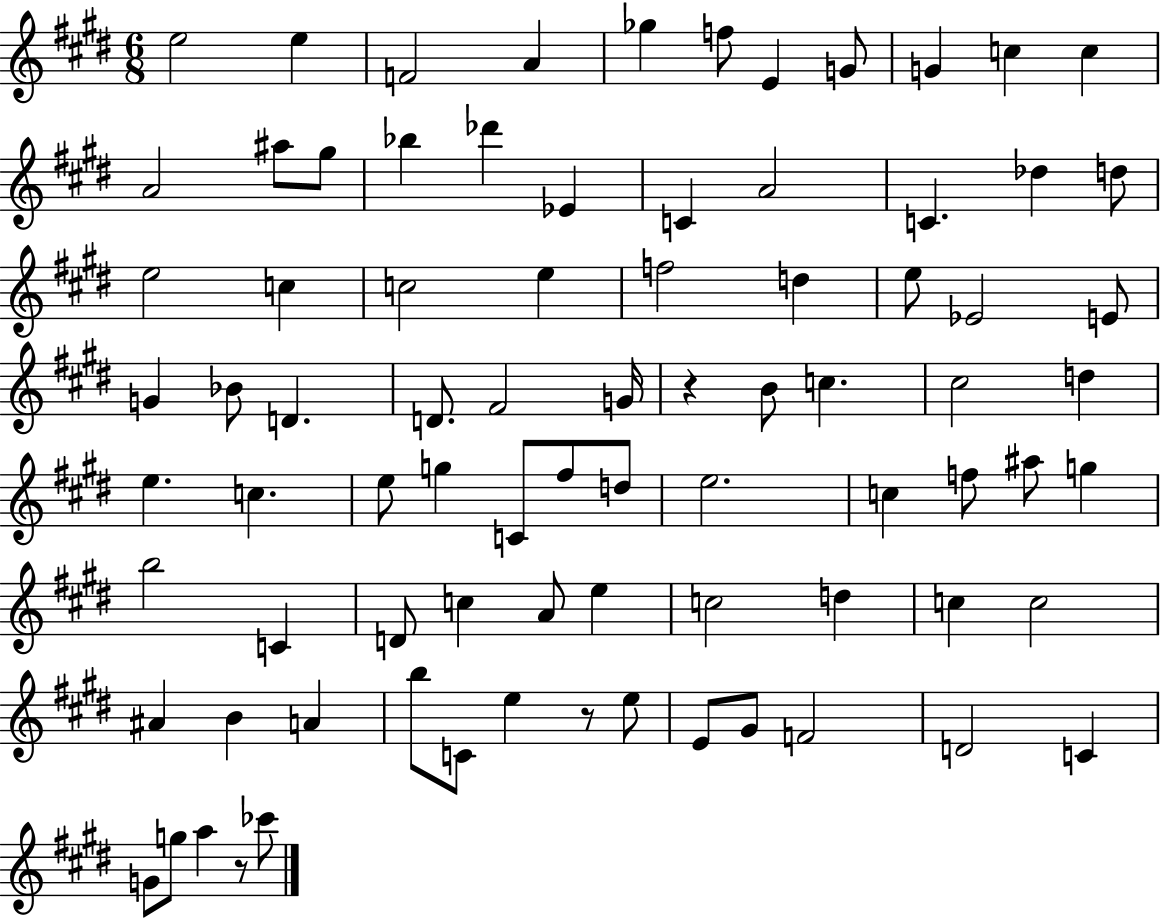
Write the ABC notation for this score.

X:1
T:
M:6/8
L:1/8
K:E
e4 e2 | =F4 A2 | _g2 =f E2 =G | =G2 =c2 =c2 |
A4 ^a g | _b2 _d'2 _E2 | =C2 A4 | =C3 _d2 =d |
e4 =c2 | =c4 e2 | =f4 =d2 | e _E4 =E |
=G2 _B =D3 | =D3/2 F4 =G/2 | z2 B =c3 | c4 =d2 |
e3 =c3 | e =g2 =C f =d | e6 | =c2 =f ^a =g2 |
b4 =C2 | =D =c2 A e2 | =c4 =d2 | =c2 =c4 |
^A2 B2 =A2 | b =C e2 z e | E G =F4 | =D4 =C2 |
=G =g a2 z _c' |]